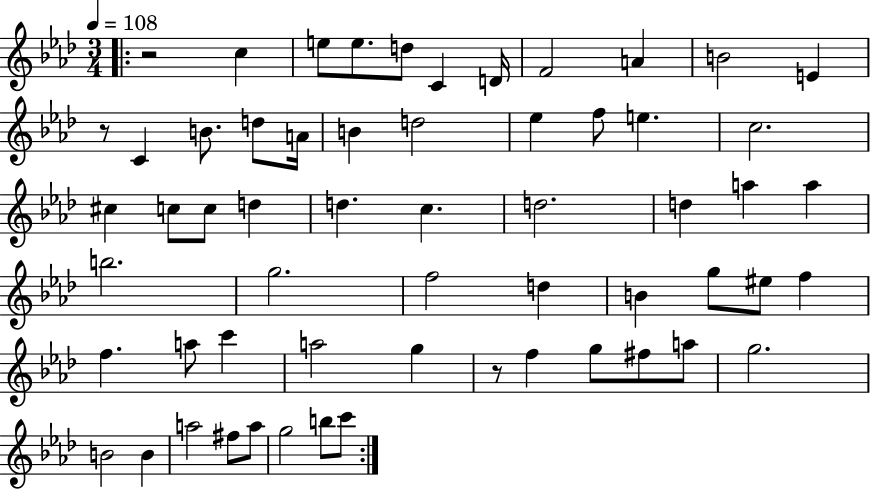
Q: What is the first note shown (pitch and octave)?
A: C5